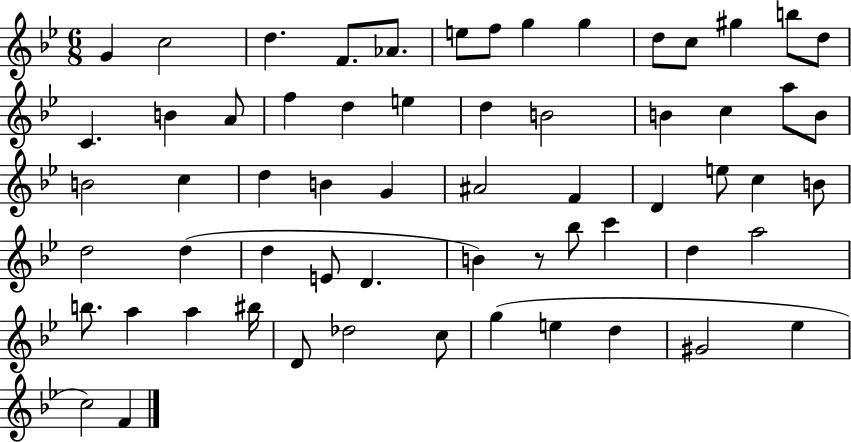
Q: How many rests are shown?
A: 1